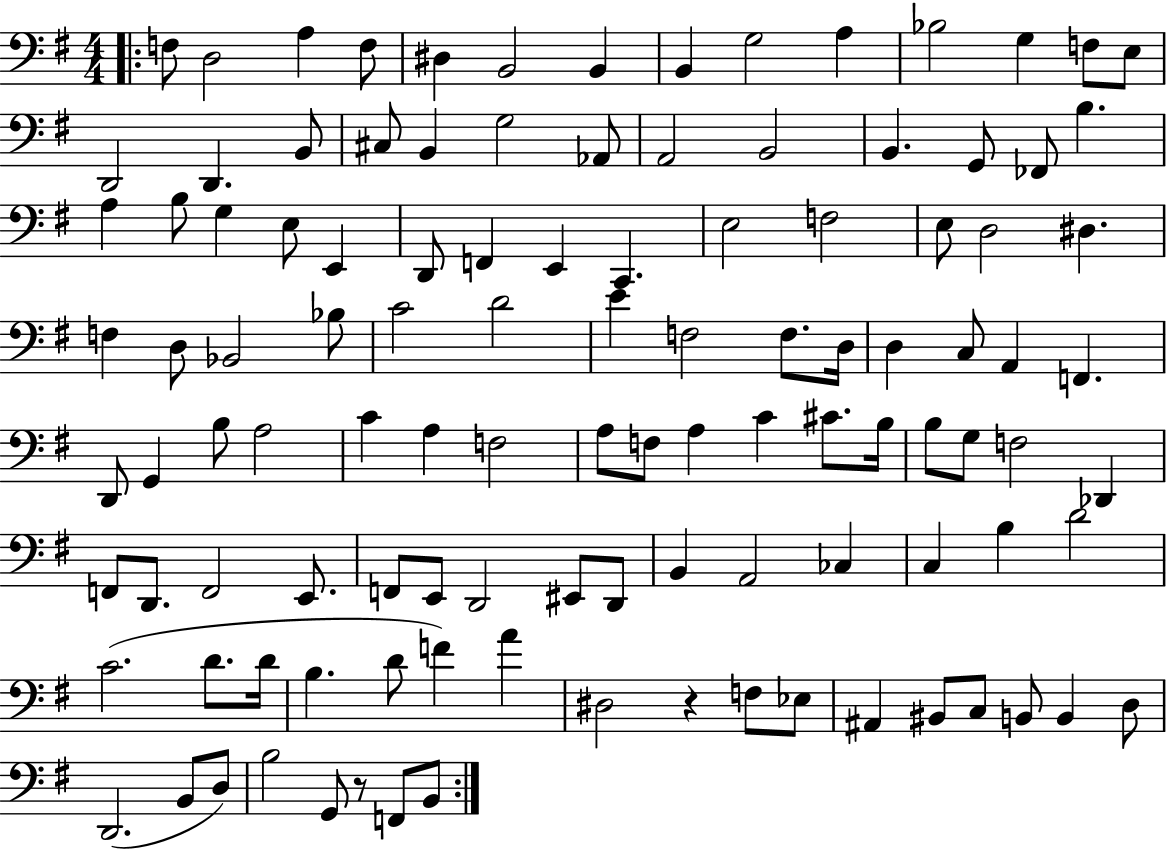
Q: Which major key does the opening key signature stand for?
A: G major